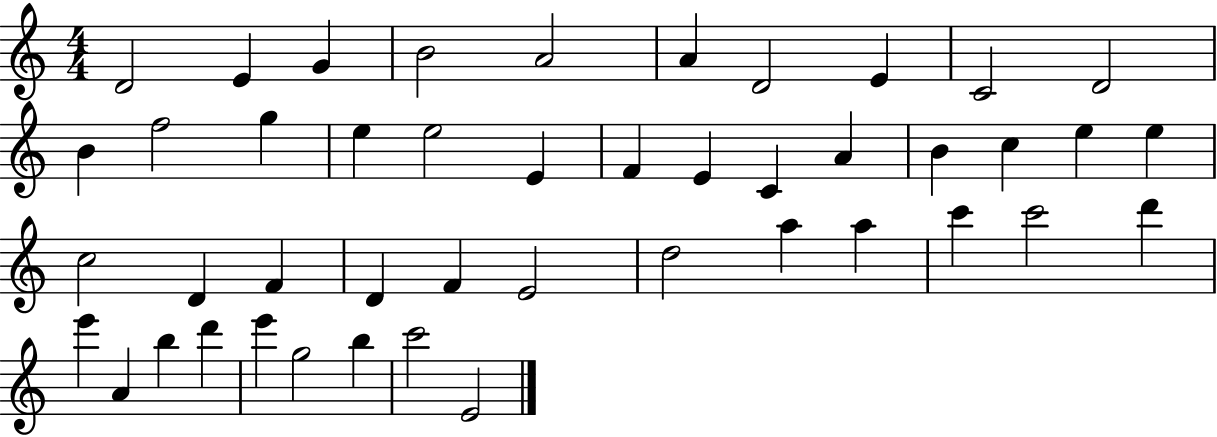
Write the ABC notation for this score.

X:1
T:
M:4/4
L:1/8
K:C
D4 E2 G2 | B4 A4 | A2 D4 E2 | C4 D4 |
B2 f4 g2 | e2 e4 E2 | F2 E2 C2 A2 | B2 c2 e2 e2 |
c4 D2 F2 | D2 F2 E4 | d4 a2 a2 | c'2 c'4 d'2 |
e'2 A2 b2 d'2 | e'2 g4 b2 | c'4 E4 |]